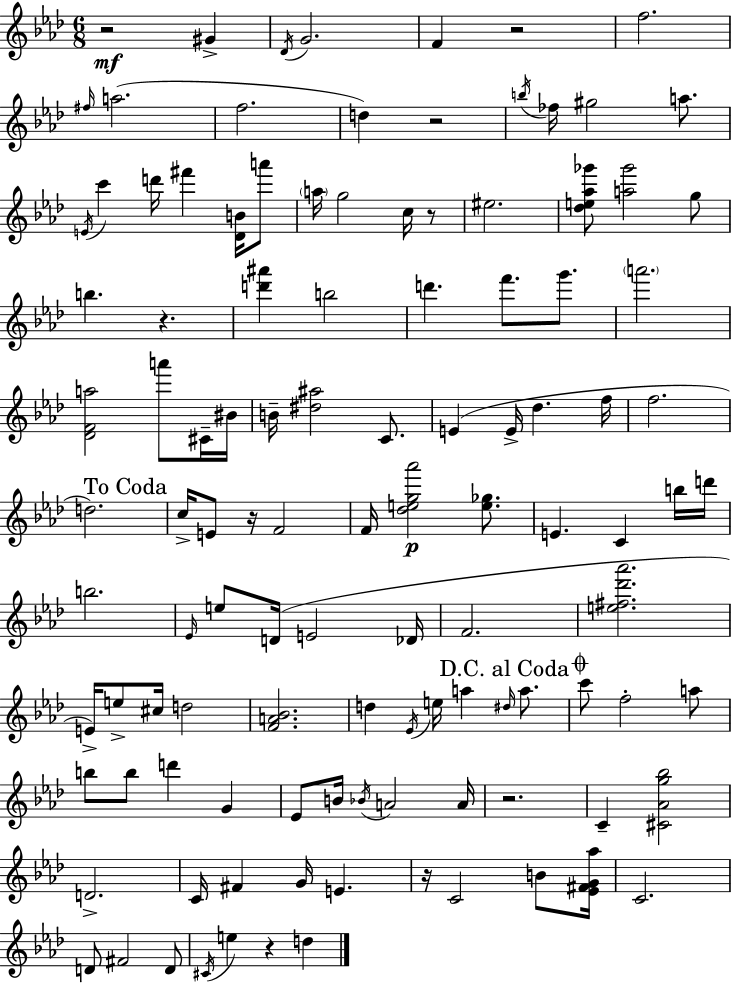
{
  \clef treble
  \numericTimeSignature
  \time 6/8
  \key aes \major
  r2\mf gis'4-> | \acciaccatura { des'16 } g'2. | f'4 r2 | f''2. | \break \grace { fis''16 } a''2.( | f''2. | d''4) r2 | \acciaccatura { b''16 } fes''16 gis''2 a''8. | \break \acciaccatura { e'16 } c'''4 d'''16 fis'''4 <des' b'>16 a'''8 | \parenthesize a''16 g''2 c''16 r8 | eis''2. | <des'' e'' aes'' ges'''>8 <a'' ges'''>2 g''8 | \break b''4. r4. | <d''' ais'''>4 b''2 | d'''4. f'''8. g'''8. | \parenthesize a'''2. | \break <des' f' a''>2 a'''8 cis'16-- bis'16 | b'16-- <dis'' ais''>2 c'8. | e'4( e'16-> des''4. f''16 | f''2. | \break d''2.) | \once \override Score.RehearsalMark.break-visibility = #begin-of-line-invisible \once \override Score.RehearsalMark.self-alignment-X = #RIGHT \mark "To Coda" c''16-> e'8 r16 f'2 | f'16 <des'' e'' g'' aes'''>2\p <e'' ges''>8. | e'4. c'4 b''16 d'''16 | \break b''2. | \grace { ees'16 } e''8 d'16( e'2 des'16 | f'2. | <e'' fis'' des''' aes'''>2. | \break e'16->) e''8-> cis''16 d''2 | <f' a' bes'>2. | d''4 \acciaccatura { ees'16 } e''16 a''4 \grace { dis''16 } a''8. | \once \override Score.RehearsalMark.break-visibility = #begin-of-line-invisible \once \override Score.RehearsalMark.self-alignment-X = #RIGHT \mark "D.C. al Coda" <>^\markup { \musicglyph "scripts.coda" } c'''8 f''2-. a''8 | \break b''8 b''8 d'''4 g'4 | ees'8 b'16 \acciaccatura { bes'16 } a'2 a'16 | r2. | c'4-- <cis' aes' g'' bes''>2 | \break d'2.-> | c'16 fis'4 g'16 e'4. | r16 c'2 b'8 <ees' fis' g' aes''>16 | c'2. | \break d'8 fis'2 d'8 | \acciaccatura { cis'16 } e''4 r4 d''4 | \bar "|."
}